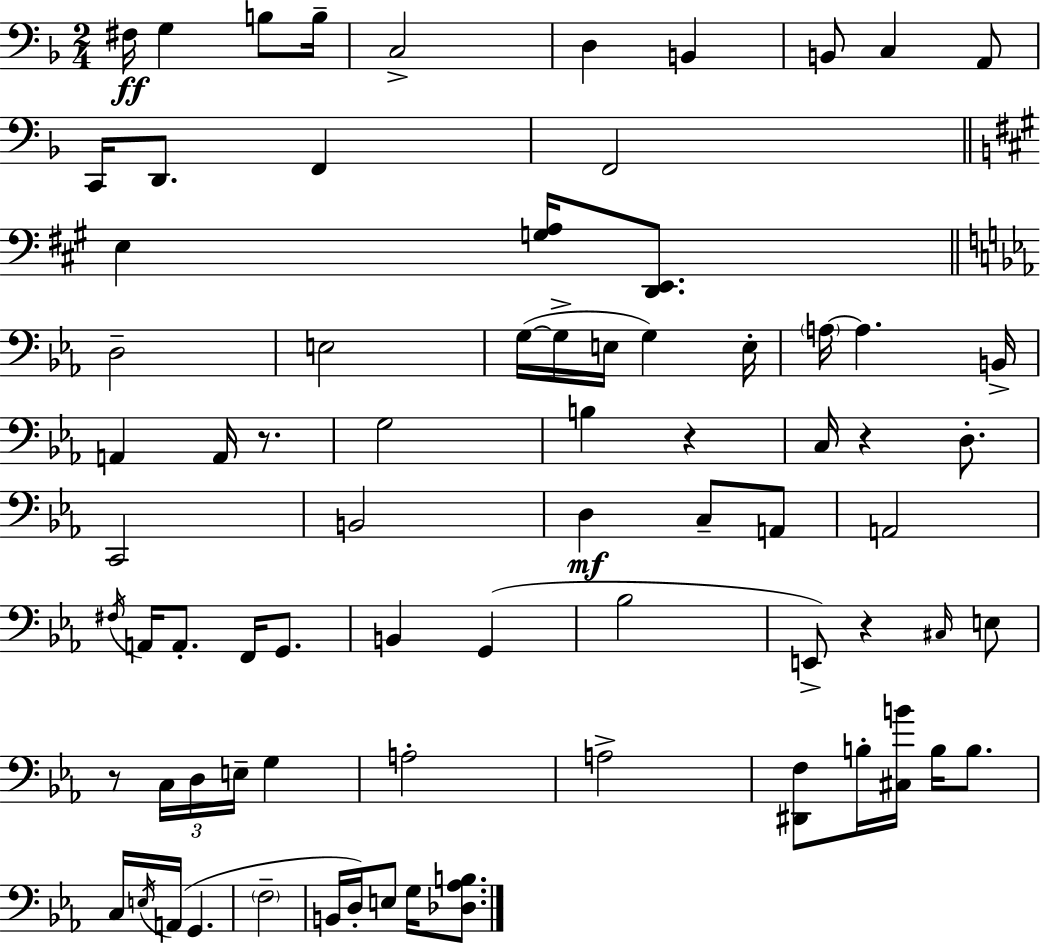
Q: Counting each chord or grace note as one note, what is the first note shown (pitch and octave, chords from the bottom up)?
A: F#3